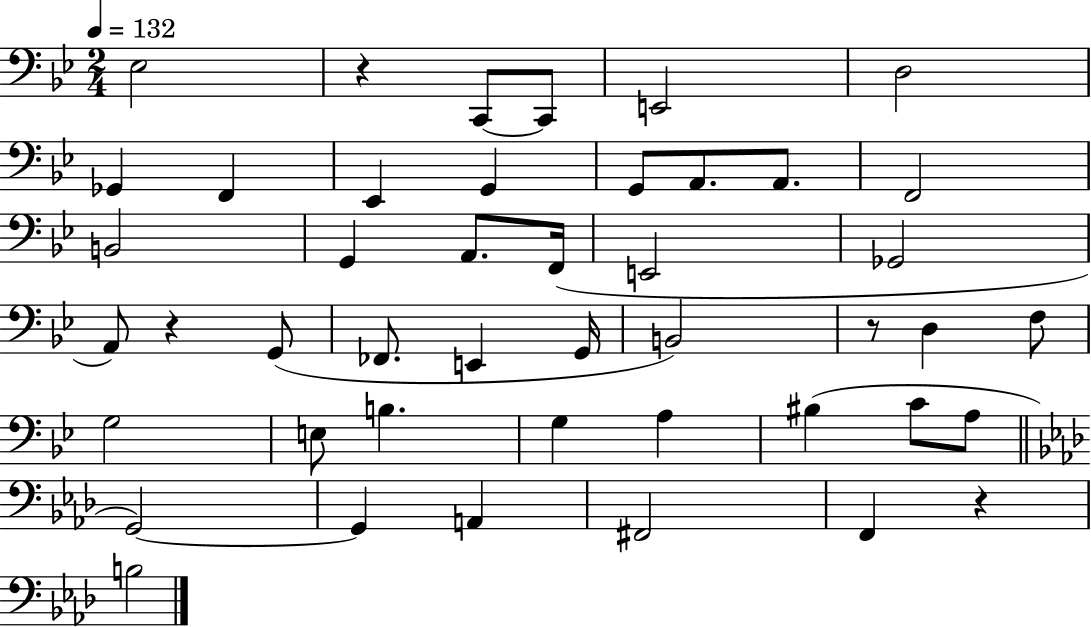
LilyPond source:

{
  \clef bass
  \numericTimeSignature
  \time 2/4
  \key bes \major
  \tempo 4 = 132
  ees2 | r4 c,8~ c,8 | e,2 | d2 | \break ges,4 f,4 | ees,4 g,4 | g,8 a,8. a,8. | f,2 | \break b,2 | g,4 a,8. f,16( | e,2 | ges,2 | \break a,8) r4 g,8( | fes,8. e,4 g,16 | b,2) | r8 d4 f8 | \break g2 | e8 b4. | g4 a4 | bis4( c'8 a8 | \break \bar "||" \break \key f \minor g,2~) | g,4 a,4 | fis,2 | f,4 r4 | \break b2 | \bar "|."
}